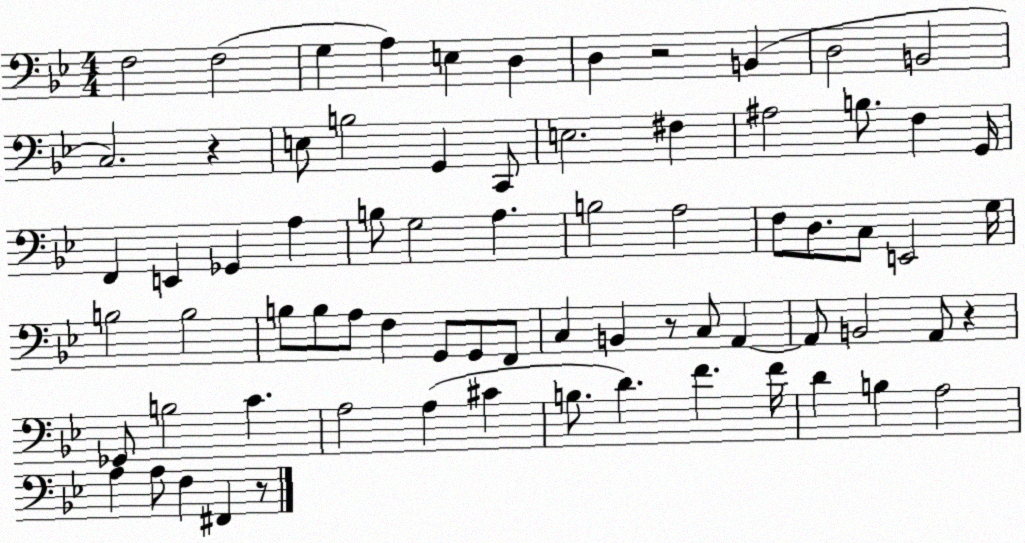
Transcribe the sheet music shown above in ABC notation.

X:1
T:
M:4/4
L:1/8
K:Bb clef=bass
F,4 (F,4 | G,2 A,2) =E,2 D,2 | D,2 z4 (=B,,2 | D,4 =B,,4 |
C,6) z2 | =E, =B,4 G,,2 C,, | =E,6 ^F,2 | ^A,4 =B,3/2 F,2 G,,/2 |
F,,2 =E,,2 _G,,2 A,2 | =B, G,4 A,3 | =B,4 A,4 | F, D,3/2 C, =E,,4 G,/2 |
=B,4 =B,4 | =B, =B, A, F,2 G,, G,, F,, | C,2 =B,,2 z C, A,,2- | A,, =B,,4 A,, z2 |
_G,, =B,4 C3 | A,4 (A,2 ^C2 | =B,3/2 D3) F3 F/2 | D2 =B,2 A,4 |
A,2 A, F,2 ^F,,2 z |]